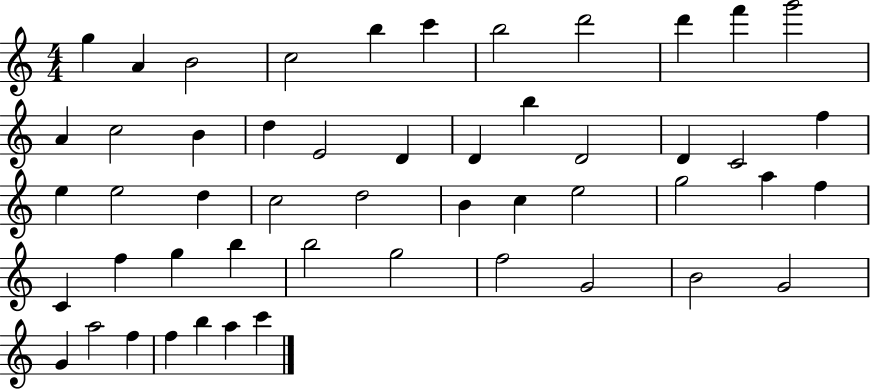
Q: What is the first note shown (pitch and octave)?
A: G5